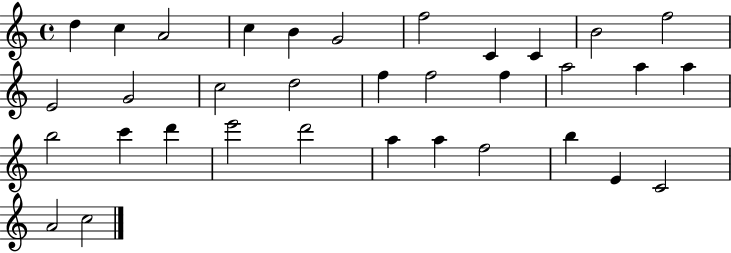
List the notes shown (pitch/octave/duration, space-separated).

D5/q C5/q A4/h C5/q B4/q G4/h F5/h C4/q C4/q B4/h F5/h E4/h G4/h C5/h D5/h F5/q F5/h F5/q A5/h A5/q A5/q B5/h C6/q D6/q E6/h D6/h A5/q A5/q F5/h B5/q E4/q C4/h A4/h C5/h